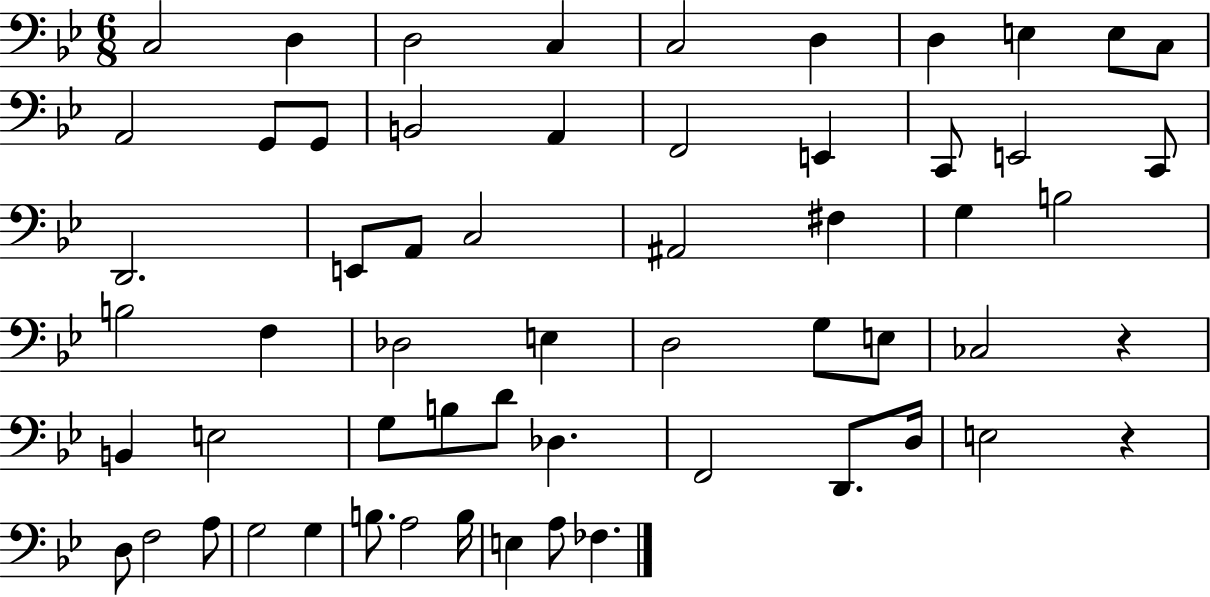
{
  \clef bass
  \numericTimeSignature
  \time 6/8
  \key bes \major
  c2 d4 | d2 c4 | c2 d4 | d4 e4 e8 c8 | \break a,2 g,8 g,8 | b,2 a,4 | f,2 e,4 | c,8 e,2 c,8 | \break d,2. | e,8 a,8 c2 | ais,2 fis4 | g4 b2 | \break b2 f4 | des2 e4 | d2 g8 e8 | ces2 r4 | \break b,4 e2 | g8 b8 d'8 des4. | f,2 d,8. d16 | e2 r4 | \break d8 f2 a8 | g2 g4 | b8. a2 b16 | e4 a8 fes4. | \break \bar "|."
}